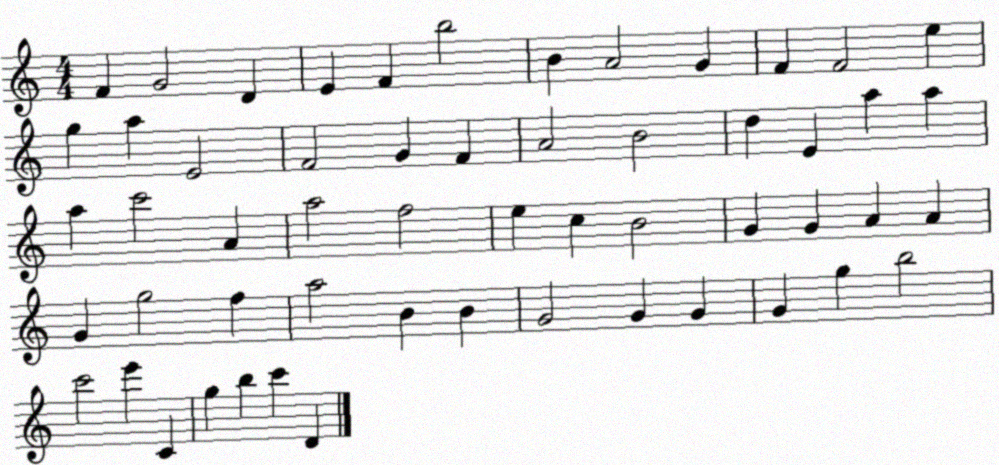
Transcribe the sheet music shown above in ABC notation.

X:1
T:
M:4/4
L:1/8
K:C
F2 G4 D2 | E2 F2 b4 | B2 A4 G2 | F2 F4 e2 |
g2 a2 E4 | F4 G2 F2 | A4 B4 | d2 E2 a2 a2 |
a2 c'4 A2 | a4 f4 | e2 c2 B4 | G2 G2 A2 A2 |
G2 g4 f2 | a4 B2 B2 | G4 G2 G2 | G2 g2 b4 |
c'4 e'2 C2 | g2 b2 c'2 D2 |]